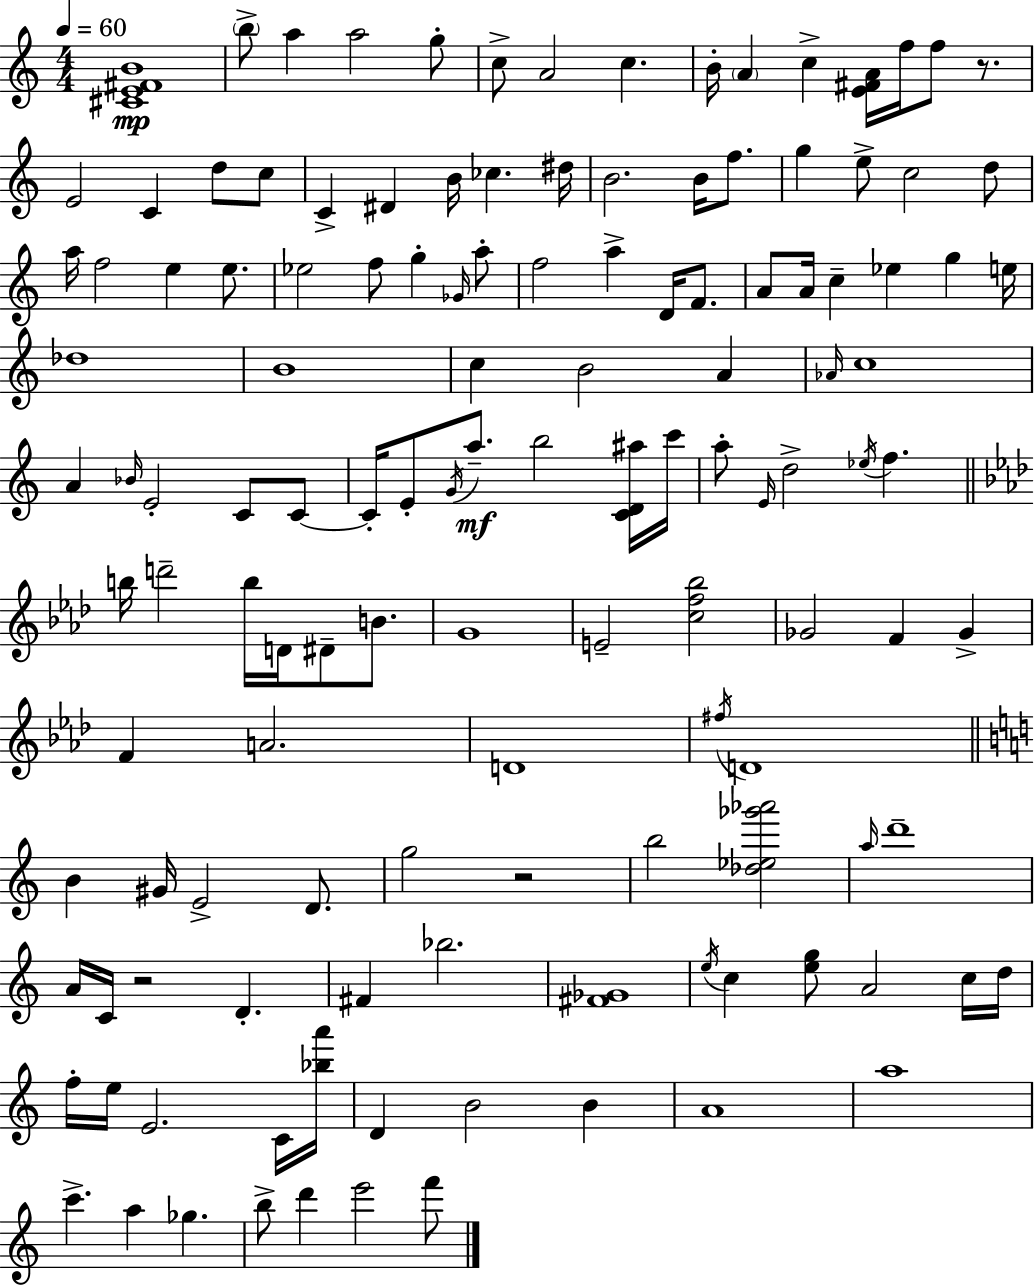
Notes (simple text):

[C#4,E4,F#4,B4]/w B5/e A5/q A5/h G5/e C5/e A4/h C5/q. B4/s A4/q C5/q [E4,F#4,A4]/s F5/s F5/e R/e. E4/h C4/q D5/e C5/e C4/q D#4/q B4/s Cb5/q. D#5/s B4/h. B4/s F5/e. G5/q E5/e C5/h D5/e A5/s F5/h E5/q E5/e. Eb5/h F5/e G5/q {Gb4/s} A5/e F5/h A5/q D4/s F4/e. A4/e A4/s C5/q Eb5/q G5/q E5/s Db5/w B4/w C5/q B4/h A4/q {Ab4/s} C5/w A4/q {Bb4/s} E4/h C4/e C4/e C4/s E4/e {G4/s} A5/e. B5/h [C4,D4,A#5]/s C6/s A5/e {E4/s} D5/h {Eb5/s} F5/q. B5/s D6/h B5/s D4/s D#4/e B4/e. G4/w E4/h [C5,F5,Bb5]/h Gb4/h F4/q Gb4/q F4/q A4/h. D4/w {F#5/s} D4/w B4/q G#4/s E4/h D4/e. G5/h R/h B5/h [Db5,Eb5,Gb6,Ab6]/h {A5/s} D6/w A4/s C4/s R/h D4/q. F#4/q Bb5/h. [F#4,Gb4]/w {E5/s} C5/q [E5,G5]/e A4/h C5/s D5/s F5/s E5/s E4/h. C4/s [Bb5,A6]/s D4/q B4/h B4/q A4/w A5/w C6/q. A5/q Gb5/q. B5/e D6/q E6/h F6/e